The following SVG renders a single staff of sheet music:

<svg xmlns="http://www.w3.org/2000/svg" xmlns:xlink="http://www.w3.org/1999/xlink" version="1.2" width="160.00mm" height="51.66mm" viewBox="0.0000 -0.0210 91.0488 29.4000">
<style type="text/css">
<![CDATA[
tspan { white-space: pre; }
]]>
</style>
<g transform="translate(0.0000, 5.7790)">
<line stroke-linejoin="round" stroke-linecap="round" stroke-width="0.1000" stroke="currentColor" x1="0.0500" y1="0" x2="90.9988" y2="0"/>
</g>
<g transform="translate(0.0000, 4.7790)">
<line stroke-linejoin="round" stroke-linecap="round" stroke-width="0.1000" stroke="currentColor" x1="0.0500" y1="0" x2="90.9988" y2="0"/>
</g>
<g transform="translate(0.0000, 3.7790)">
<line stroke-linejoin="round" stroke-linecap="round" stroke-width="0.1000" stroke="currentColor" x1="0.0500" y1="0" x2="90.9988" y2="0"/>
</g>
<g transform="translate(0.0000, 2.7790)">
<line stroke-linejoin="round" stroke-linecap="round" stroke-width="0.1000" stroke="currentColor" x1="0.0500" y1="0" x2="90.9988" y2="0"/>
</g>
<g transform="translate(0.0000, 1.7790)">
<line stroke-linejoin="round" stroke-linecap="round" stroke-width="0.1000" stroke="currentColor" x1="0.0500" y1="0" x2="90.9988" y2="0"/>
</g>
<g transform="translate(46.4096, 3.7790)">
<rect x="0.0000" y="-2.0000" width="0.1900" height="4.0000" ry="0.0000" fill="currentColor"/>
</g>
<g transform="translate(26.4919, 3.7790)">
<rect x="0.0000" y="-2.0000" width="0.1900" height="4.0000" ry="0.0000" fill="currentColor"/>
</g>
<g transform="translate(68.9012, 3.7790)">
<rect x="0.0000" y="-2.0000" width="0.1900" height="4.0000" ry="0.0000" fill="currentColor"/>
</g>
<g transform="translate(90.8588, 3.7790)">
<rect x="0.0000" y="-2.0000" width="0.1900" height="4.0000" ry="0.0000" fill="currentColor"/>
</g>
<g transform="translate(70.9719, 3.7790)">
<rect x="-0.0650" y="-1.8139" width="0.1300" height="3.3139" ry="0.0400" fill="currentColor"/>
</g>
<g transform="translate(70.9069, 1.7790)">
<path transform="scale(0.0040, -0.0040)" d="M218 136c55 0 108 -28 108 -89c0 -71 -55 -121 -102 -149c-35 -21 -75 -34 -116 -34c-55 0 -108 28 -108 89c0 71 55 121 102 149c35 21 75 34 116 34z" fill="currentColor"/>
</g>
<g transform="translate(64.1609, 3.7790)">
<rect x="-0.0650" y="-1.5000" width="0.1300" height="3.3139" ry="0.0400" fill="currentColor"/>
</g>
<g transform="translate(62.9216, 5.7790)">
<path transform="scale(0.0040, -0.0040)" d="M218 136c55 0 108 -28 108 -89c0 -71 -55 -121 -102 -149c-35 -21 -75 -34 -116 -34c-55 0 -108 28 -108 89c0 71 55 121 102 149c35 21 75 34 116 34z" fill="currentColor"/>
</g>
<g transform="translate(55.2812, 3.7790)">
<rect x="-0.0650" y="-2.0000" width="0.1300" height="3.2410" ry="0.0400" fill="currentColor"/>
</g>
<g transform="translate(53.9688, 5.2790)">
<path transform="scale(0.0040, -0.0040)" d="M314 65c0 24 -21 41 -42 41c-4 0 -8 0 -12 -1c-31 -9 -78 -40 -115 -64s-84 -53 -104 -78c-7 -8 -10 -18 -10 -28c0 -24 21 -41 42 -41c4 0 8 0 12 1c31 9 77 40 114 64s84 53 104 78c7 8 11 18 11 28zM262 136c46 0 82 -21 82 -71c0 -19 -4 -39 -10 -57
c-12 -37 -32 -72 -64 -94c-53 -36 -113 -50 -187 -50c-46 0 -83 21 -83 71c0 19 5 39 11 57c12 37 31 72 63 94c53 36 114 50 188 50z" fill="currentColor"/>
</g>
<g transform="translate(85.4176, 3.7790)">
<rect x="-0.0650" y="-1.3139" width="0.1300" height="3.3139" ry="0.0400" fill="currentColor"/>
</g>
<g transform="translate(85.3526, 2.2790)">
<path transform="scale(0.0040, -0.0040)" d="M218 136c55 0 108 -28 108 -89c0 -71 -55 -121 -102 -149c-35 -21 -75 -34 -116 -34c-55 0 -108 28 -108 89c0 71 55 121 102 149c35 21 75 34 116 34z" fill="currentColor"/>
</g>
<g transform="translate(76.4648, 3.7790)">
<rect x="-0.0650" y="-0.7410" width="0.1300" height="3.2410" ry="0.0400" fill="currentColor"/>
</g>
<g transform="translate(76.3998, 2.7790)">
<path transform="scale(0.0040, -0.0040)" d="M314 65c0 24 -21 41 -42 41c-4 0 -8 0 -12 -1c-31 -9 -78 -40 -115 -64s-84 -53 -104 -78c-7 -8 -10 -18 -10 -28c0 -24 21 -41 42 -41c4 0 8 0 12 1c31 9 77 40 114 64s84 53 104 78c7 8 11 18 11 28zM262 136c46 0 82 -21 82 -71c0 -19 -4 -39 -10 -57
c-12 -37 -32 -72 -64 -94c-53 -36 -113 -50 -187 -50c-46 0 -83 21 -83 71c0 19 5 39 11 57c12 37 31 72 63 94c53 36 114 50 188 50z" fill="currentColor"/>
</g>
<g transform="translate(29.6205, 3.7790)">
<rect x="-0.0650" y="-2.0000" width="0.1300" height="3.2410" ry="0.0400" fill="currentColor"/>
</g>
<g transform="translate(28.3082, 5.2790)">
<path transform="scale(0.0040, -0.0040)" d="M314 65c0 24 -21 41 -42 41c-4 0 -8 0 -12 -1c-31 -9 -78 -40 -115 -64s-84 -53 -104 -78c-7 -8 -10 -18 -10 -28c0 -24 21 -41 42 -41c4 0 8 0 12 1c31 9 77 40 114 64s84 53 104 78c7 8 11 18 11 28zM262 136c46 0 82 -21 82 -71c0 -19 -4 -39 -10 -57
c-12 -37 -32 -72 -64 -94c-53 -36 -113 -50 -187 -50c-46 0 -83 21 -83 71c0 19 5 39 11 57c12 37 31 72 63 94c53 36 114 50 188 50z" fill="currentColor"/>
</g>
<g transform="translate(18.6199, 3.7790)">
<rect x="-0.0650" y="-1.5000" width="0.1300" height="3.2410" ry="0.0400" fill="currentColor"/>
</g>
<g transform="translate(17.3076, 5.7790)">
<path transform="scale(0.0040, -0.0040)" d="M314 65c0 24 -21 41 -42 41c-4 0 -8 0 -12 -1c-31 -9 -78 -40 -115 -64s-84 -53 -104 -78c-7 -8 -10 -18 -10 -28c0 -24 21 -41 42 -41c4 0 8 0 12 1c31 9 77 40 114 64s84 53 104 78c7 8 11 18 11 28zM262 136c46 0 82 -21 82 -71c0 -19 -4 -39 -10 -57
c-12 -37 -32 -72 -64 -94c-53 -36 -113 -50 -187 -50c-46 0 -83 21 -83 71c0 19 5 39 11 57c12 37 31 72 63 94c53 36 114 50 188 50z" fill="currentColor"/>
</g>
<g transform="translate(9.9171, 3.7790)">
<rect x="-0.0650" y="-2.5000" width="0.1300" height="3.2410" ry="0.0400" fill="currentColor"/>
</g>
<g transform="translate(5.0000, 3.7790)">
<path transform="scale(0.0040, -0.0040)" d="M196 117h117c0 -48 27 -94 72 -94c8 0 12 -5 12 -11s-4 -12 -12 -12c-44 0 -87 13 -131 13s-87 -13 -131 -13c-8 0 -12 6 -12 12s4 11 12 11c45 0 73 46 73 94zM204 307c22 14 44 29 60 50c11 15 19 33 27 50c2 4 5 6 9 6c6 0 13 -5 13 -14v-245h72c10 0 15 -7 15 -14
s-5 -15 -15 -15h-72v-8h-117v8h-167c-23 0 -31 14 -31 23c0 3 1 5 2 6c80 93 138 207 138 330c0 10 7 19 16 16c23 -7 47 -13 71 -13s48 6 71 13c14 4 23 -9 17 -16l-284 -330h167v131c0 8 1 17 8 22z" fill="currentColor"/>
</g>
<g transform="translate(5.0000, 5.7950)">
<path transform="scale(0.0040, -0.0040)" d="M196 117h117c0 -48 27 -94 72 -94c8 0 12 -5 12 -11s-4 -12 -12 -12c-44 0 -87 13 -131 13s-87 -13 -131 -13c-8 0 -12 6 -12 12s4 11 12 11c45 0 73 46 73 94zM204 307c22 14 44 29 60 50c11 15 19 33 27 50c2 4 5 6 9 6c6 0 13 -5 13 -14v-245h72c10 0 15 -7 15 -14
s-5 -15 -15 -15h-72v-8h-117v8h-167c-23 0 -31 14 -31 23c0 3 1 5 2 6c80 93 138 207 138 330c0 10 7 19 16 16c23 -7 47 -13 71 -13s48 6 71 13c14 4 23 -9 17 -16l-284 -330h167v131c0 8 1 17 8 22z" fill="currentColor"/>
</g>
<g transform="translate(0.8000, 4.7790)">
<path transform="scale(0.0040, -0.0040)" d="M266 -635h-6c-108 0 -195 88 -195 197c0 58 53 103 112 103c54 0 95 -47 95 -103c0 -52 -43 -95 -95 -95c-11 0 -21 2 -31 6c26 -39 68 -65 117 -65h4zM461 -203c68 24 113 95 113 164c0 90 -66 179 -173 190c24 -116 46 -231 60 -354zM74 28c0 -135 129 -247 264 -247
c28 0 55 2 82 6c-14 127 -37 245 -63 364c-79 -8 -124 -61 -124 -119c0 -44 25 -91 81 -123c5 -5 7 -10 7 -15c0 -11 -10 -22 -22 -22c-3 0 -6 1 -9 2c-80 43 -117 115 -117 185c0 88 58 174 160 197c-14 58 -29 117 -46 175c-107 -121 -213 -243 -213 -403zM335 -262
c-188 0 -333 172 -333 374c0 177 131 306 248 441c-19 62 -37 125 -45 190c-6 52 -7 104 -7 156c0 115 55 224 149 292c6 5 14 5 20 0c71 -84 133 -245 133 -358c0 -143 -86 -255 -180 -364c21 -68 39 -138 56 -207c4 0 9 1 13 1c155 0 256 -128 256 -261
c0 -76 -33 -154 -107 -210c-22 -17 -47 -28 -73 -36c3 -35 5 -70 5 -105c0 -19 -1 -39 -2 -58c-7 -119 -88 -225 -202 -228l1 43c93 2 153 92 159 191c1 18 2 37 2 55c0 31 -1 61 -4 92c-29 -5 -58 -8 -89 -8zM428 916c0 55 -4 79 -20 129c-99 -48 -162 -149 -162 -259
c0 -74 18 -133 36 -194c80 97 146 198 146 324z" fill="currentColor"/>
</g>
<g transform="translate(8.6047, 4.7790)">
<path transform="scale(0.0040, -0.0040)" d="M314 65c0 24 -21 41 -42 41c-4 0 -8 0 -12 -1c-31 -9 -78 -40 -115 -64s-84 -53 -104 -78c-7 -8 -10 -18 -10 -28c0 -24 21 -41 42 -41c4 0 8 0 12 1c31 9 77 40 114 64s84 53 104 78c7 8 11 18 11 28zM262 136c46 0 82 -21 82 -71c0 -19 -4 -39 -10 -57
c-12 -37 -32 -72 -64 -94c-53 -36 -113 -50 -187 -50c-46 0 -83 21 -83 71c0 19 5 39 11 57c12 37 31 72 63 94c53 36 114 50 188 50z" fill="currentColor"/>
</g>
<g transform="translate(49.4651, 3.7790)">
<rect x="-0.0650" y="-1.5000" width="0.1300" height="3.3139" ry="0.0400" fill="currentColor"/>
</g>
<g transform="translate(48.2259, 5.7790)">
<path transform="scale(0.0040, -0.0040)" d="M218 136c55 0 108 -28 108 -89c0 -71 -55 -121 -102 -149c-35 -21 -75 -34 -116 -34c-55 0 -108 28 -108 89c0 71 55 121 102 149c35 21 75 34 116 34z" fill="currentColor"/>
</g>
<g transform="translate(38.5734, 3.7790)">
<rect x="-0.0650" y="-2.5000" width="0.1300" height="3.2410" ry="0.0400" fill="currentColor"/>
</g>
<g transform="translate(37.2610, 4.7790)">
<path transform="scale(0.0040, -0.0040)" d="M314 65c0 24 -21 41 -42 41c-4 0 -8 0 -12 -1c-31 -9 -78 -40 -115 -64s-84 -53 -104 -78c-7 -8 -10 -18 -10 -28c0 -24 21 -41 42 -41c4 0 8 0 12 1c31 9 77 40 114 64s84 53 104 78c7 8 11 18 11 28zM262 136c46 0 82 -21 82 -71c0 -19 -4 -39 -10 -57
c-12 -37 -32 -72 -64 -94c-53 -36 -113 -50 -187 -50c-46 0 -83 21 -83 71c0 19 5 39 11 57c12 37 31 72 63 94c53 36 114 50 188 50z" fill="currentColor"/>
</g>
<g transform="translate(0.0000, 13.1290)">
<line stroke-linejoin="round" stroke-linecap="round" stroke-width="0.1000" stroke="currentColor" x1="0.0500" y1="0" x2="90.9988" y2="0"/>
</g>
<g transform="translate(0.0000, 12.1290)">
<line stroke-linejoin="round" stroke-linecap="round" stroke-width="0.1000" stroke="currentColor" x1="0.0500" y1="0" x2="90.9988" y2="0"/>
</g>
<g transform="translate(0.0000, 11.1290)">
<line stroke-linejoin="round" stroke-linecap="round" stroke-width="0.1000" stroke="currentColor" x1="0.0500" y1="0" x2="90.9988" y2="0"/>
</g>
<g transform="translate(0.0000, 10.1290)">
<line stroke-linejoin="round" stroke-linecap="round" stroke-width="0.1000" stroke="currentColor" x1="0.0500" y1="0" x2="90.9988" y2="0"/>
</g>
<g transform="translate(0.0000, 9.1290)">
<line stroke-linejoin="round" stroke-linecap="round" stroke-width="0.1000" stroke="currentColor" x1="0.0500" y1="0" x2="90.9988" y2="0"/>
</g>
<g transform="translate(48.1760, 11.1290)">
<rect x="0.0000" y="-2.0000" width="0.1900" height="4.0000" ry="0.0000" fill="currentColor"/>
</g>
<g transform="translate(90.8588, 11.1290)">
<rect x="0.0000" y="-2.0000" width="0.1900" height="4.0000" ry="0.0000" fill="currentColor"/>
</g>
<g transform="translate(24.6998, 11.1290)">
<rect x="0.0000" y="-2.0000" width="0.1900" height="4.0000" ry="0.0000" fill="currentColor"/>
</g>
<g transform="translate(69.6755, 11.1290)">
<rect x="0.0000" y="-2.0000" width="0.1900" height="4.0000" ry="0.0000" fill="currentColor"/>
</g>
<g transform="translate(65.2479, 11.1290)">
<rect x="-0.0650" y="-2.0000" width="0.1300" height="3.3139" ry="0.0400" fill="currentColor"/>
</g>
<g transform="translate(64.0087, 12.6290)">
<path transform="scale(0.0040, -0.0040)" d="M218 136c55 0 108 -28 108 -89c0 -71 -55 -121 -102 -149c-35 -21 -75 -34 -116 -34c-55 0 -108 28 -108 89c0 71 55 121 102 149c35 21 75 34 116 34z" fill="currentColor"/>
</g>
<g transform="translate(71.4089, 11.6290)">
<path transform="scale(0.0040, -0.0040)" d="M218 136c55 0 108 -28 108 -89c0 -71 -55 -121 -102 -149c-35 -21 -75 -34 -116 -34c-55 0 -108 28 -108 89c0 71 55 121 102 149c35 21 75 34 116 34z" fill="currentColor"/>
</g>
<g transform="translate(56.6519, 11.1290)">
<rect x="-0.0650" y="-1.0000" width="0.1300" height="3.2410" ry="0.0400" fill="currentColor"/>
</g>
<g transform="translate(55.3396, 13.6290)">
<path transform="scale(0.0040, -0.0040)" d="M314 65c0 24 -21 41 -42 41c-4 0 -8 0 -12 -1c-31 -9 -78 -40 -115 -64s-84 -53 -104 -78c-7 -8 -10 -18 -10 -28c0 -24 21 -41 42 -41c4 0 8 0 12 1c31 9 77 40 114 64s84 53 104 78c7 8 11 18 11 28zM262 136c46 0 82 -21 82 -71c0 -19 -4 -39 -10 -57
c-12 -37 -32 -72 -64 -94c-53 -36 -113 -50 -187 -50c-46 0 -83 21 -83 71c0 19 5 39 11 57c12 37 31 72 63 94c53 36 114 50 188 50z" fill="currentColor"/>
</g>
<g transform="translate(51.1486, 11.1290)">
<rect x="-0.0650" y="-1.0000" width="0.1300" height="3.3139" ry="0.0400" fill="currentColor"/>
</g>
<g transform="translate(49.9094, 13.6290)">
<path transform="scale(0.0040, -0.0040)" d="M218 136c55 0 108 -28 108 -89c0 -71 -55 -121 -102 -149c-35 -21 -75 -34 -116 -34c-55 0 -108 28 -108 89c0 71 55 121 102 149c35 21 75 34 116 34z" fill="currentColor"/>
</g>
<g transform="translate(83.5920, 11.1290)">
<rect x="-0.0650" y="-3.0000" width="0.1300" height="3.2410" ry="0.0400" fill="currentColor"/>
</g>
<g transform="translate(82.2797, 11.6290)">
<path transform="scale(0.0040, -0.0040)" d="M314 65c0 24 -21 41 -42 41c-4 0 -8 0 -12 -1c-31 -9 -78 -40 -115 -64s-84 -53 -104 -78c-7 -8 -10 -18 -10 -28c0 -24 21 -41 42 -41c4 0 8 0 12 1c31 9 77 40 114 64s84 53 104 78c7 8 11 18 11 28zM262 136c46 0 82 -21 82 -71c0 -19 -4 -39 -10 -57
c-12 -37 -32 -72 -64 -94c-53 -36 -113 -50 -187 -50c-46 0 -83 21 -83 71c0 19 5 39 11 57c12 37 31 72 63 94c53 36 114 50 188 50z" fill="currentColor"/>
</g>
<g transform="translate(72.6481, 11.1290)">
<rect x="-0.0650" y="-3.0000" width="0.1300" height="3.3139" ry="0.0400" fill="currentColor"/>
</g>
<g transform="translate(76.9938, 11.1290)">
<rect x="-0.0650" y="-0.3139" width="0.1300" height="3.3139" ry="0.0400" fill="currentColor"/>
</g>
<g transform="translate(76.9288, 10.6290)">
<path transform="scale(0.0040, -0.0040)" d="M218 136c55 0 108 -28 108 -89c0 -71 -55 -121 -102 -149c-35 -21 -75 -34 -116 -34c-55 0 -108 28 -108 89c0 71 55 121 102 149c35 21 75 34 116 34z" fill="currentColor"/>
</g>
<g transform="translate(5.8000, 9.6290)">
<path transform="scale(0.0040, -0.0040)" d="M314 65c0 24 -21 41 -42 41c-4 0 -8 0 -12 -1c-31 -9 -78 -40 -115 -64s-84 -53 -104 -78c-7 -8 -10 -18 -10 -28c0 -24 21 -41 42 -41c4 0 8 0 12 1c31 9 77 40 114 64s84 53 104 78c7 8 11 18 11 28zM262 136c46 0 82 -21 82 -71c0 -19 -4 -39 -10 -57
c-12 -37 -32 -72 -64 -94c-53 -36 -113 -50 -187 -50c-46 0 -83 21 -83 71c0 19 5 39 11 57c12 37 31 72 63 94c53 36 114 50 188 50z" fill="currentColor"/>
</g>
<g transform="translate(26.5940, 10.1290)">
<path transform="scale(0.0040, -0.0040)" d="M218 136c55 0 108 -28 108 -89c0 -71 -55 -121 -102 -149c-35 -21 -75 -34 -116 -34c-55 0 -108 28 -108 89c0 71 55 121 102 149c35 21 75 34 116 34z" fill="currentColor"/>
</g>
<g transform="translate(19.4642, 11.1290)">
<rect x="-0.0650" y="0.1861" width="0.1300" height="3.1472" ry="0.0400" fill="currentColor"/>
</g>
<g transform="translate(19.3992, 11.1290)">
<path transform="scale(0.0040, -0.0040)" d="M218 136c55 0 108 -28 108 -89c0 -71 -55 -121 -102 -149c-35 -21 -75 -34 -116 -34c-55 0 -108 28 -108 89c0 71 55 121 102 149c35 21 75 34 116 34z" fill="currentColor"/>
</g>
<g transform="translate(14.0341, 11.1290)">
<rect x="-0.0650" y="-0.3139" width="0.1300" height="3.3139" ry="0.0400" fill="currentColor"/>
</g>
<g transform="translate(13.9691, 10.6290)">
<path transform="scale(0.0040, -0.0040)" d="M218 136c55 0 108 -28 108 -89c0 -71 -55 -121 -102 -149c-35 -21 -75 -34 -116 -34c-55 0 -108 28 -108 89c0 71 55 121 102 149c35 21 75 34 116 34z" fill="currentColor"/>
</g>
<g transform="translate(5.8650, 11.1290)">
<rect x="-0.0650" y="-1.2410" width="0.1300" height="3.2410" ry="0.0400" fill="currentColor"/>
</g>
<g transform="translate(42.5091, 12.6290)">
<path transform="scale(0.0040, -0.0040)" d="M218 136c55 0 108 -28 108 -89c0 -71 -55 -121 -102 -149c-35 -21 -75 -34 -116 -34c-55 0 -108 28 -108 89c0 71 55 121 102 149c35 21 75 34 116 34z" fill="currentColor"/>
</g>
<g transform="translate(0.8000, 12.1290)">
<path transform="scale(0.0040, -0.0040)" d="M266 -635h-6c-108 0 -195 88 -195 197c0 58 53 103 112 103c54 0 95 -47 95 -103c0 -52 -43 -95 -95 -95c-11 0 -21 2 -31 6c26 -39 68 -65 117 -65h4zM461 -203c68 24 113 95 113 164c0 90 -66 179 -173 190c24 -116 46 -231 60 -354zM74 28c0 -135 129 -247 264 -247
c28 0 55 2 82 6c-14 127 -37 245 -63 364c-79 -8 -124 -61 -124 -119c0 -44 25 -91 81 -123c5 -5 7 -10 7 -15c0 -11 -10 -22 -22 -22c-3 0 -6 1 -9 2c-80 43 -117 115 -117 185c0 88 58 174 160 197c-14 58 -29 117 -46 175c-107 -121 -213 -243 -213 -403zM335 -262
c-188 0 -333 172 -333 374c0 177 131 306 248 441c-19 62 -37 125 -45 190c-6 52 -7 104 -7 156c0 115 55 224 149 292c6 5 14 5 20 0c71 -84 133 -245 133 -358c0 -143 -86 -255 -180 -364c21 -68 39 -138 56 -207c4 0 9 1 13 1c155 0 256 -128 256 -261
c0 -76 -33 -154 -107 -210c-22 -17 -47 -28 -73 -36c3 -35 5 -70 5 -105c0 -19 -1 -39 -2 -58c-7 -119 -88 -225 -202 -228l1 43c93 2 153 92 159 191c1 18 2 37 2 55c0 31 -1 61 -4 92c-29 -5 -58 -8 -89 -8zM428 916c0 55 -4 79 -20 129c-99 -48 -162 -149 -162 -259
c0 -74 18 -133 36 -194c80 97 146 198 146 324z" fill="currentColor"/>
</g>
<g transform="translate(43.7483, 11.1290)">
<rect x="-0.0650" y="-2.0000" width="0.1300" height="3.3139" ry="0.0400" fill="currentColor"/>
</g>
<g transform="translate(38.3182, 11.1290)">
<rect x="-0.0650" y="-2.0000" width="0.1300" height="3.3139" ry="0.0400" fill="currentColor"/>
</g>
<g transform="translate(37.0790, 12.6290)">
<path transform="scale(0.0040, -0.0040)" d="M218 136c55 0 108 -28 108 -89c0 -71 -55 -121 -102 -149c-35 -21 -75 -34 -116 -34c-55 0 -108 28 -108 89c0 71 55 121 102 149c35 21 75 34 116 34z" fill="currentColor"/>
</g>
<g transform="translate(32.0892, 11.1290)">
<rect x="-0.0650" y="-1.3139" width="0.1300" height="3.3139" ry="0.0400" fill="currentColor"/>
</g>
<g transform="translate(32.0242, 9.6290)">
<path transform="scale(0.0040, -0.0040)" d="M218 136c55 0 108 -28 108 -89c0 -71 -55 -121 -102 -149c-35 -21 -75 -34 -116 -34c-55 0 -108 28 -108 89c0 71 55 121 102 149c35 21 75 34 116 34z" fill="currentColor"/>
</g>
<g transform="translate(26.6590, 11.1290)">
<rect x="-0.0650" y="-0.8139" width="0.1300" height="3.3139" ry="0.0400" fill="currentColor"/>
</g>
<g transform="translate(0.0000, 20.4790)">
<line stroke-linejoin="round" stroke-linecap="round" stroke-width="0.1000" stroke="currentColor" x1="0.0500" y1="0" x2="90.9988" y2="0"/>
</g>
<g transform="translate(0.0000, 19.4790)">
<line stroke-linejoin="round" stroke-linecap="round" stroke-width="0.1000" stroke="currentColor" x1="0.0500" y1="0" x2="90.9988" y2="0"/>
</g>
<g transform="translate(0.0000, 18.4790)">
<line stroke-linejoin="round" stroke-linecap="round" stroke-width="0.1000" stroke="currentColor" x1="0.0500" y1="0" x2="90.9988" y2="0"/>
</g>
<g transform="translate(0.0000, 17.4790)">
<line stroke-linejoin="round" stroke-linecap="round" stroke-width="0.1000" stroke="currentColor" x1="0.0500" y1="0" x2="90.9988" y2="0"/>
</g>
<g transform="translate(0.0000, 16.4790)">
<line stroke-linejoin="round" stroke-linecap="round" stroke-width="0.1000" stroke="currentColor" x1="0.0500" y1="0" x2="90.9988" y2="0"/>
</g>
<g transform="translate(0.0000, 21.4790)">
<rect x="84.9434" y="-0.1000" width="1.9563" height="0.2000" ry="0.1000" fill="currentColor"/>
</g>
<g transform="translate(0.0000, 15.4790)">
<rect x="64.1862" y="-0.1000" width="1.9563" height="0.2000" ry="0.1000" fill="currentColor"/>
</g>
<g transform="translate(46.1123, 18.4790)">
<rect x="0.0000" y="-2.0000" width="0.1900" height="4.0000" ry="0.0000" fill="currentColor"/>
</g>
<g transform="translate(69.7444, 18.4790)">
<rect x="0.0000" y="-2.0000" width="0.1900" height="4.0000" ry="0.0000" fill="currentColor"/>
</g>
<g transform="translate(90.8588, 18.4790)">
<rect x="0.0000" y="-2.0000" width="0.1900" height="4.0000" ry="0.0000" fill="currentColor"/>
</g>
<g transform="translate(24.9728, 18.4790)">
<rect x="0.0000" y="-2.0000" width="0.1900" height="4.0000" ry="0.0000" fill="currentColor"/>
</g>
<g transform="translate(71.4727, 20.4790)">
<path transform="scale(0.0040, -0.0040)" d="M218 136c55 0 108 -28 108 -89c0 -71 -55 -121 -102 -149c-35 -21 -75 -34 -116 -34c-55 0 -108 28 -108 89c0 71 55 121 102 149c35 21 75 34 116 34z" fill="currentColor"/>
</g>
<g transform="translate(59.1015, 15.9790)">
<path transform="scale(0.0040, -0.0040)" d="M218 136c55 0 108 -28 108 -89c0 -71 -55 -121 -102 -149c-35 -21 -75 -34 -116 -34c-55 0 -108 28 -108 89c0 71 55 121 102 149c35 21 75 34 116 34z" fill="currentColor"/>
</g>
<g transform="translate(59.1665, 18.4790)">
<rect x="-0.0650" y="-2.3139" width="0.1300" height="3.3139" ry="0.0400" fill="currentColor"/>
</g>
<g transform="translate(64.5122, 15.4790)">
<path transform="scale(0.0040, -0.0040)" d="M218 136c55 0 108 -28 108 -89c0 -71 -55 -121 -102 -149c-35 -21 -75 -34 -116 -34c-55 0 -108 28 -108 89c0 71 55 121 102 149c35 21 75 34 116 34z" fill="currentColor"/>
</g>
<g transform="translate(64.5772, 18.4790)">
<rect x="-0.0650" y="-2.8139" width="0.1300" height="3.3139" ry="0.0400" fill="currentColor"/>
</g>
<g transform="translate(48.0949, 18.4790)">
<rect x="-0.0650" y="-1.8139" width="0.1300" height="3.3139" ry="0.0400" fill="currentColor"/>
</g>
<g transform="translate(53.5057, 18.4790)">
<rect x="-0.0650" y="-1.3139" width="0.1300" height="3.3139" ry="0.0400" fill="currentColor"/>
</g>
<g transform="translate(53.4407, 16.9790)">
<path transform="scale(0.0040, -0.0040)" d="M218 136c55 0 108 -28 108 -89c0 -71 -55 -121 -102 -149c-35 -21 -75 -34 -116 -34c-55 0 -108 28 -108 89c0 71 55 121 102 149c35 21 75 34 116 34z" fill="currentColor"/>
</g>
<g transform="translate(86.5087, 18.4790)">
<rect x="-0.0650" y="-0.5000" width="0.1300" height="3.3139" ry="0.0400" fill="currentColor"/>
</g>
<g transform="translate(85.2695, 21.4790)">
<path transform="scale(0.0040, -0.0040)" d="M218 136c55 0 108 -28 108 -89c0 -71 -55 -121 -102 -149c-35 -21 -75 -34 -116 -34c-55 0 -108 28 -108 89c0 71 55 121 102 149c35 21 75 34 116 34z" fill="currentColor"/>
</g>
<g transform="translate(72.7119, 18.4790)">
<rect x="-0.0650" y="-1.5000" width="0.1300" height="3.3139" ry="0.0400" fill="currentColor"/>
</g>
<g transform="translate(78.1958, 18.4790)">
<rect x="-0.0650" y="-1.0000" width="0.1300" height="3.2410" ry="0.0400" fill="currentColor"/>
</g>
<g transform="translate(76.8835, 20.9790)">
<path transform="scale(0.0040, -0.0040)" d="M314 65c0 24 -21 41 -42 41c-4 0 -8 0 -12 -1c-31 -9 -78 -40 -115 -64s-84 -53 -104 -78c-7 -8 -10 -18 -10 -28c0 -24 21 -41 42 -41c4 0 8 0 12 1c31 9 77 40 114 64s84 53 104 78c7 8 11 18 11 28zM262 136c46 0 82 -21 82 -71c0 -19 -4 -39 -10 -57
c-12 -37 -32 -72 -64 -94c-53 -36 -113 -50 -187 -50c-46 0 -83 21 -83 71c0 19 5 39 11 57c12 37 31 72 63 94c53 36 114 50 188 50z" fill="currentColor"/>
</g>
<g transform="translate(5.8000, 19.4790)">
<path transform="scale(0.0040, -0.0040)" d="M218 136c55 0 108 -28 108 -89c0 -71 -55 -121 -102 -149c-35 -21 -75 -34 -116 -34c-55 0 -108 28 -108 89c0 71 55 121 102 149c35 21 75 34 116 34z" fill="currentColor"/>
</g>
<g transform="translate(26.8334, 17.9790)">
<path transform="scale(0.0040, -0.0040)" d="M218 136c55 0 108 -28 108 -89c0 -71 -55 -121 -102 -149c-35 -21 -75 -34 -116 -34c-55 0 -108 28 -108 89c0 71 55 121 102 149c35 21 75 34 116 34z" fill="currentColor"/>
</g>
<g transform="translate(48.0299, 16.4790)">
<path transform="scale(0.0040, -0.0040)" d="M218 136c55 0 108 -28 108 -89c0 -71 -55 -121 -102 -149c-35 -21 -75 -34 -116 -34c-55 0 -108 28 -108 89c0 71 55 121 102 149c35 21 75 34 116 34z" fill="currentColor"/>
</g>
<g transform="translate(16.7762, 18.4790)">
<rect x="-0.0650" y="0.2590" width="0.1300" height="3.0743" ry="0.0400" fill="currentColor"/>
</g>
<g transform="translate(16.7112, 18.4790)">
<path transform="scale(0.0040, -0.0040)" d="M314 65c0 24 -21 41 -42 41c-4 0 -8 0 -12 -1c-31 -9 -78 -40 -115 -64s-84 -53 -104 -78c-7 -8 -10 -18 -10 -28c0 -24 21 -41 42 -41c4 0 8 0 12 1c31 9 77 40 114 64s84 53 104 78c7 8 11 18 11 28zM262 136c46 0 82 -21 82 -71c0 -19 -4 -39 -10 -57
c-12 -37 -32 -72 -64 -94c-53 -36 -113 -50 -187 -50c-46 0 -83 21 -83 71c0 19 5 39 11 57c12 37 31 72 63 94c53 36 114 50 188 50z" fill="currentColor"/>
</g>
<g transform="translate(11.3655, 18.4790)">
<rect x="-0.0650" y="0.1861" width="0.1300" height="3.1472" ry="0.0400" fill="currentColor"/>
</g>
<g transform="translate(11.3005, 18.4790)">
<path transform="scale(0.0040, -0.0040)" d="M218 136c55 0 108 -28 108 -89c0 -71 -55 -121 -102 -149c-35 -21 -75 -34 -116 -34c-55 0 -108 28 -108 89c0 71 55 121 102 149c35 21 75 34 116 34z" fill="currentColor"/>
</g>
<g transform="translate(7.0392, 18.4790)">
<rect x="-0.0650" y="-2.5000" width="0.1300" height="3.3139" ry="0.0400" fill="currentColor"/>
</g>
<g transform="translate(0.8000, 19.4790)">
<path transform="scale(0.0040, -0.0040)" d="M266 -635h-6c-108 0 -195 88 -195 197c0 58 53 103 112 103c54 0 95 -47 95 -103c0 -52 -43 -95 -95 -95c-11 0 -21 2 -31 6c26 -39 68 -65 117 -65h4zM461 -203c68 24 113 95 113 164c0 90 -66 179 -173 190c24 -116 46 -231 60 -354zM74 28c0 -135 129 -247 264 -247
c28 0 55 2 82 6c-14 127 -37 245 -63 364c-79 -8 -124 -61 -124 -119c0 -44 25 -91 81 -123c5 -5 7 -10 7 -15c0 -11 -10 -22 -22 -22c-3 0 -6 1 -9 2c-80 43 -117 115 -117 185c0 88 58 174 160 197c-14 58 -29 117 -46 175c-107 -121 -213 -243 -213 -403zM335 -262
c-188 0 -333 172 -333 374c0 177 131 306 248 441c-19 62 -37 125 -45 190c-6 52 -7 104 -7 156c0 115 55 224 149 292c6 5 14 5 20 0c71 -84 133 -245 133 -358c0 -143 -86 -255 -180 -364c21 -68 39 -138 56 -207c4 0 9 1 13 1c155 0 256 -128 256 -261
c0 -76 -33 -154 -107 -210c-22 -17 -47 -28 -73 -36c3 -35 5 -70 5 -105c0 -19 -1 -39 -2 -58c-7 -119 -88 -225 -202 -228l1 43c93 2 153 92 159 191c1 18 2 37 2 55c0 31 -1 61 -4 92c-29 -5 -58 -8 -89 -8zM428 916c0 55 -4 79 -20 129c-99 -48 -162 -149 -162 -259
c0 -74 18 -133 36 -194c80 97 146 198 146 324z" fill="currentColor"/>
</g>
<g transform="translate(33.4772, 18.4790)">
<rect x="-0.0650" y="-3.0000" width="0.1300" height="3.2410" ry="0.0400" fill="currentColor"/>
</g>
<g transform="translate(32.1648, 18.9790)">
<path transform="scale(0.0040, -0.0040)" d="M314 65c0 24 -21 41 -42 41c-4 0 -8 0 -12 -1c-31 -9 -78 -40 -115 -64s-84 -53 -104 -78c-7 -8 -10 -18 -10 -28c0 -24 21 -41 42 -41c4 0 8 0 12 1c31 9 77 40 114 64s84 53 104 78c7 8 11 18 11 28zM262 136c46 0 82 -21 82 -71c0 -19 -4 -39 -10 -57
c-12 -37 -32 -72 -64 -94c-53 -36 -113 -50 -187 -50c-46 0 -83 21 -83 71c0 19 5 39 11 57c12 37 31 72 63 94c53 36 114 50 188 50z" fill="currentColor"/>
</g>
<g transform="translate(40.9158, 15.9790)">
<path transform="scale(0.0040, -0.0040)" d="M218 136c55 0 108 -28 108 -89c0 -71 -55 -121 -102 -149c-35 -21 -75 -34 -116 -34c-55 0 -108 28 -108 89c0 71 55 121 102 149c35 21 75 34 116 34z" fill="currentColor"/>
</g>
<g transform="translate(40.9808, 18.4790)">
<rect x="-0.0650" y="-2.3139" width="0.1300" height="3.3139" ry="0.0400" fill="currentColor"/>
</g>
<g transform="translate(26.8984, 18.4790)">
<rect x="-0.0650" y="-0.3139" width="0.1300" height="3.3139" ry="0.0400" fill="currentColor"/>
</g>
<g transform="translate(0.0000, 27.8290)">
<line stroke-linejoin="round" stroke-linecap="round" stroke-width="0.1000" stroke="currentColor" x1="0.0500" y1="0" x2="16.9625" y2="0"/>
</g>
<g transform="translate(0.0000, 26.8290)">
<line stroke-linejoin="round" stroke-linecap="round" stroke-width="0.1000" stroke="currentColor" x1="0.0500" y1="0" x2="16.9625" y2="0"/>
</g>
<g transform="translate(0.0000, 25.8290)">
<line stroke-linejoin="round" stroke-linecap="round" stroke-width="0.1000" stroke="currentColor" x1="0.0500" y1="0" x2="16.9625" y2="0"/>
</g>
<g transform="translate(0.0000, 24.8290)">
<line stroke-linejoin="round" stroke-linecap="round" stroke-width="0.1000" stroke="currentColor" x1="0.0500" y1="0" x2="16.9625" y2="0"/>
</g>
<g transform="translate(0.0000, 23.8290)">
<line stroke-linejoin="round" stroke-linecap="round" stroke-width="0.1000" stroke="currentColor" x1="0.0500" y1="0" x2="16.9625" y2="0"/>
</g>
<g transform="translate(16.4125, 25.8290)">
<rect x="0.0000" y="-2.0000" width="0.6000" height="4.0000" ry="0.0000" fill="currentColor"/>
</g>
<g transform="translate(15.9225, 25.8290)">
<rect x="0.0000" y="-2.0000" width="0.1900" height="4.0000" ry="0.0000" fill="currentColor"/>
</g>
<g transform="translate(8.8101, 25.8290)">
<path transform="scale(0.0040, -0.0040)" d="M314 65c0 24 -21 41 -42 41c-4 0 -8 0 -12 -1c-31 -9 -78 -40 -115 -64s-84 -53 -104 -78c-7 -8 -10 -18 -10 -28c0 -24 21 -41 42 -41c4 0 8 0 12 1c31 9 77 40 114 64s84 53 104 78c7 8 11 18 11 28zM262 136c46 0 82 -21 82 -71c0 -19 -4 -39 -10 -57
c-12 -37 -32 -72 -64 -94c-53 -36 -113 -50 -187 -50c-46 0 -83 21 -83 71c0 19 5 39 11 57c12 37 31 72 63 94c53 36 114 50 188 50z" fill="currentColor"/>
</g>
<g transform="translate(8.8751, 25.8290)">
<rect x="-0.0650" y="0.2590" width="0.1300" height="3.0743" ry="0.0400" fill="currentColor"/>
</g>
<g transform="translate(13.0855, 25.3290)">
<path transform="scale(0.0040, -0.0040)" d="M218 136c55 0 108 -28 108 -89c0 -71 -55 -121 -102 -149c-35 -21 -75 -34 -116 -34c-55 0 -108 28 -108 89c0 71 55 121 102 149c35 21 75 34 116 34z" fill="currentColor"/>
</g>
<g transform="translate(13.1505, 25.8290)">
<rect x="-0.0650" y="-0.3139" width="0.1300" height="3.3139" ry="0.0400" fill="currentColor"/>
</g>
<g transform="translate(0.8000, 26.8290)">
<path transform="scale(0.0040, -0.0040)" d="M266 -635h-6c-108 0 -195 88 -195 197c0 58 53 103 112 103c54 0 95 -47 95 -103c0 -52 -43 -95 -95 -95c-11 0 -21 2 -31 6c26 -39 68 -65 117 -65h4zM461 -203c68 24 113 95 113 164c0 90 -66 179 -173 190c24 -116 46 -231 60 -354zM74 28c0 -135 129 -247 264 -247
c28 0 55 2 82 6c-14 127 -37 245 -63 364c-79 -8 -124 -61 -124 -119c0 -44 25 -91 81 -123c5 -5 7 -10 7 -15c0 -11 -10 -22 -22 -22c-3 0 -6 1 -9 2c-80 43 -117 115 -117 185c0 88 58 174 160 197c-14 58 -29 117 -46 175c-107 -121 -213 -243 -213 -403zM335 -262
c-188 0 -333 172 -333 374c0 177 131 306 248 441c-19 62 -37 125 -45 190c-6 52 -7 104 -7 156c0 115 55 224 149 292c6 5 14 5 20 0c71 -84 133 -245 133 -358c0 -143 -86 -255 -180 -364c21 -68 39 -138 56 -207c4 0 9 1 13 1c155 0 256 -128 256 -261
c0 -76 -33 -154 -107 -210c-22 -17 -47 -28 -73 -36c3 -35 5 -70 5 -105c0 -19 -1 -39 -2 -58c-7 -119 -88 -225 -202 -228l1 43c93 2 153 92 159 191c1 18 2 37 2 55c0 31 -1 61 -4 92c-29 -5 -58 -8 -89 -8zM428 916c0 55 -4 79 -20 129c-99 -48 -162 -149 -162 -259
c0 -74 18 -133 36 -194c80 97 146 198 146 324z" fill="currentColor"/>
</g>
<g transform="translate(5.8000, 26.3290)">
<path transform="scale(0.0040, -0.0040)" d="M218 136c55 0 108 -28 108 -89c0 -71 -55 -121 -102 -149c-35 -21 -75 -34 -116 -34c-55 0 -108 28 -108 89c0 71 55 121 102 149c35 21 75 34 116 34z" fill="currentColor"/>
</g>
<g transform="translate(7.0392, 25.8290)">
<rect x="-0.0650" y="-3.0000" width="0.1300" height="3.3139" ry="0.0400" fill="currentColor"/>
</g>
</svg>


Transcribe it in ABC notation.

X:1
T:
M:4/4
L:1/8
K:C
G4 E4 | F4 G4 | E2 F4 E2 | f2 d4 e2 |
e4 c2 B2 | d2 e2 F2 F2 | D2 D4 F2 | A2 c2 A4 |
G2 B2 B4 | c2 A4 g2 | f2 e2 g2 a2 | E2 D4 C2 |
A2 B4 c2 |]